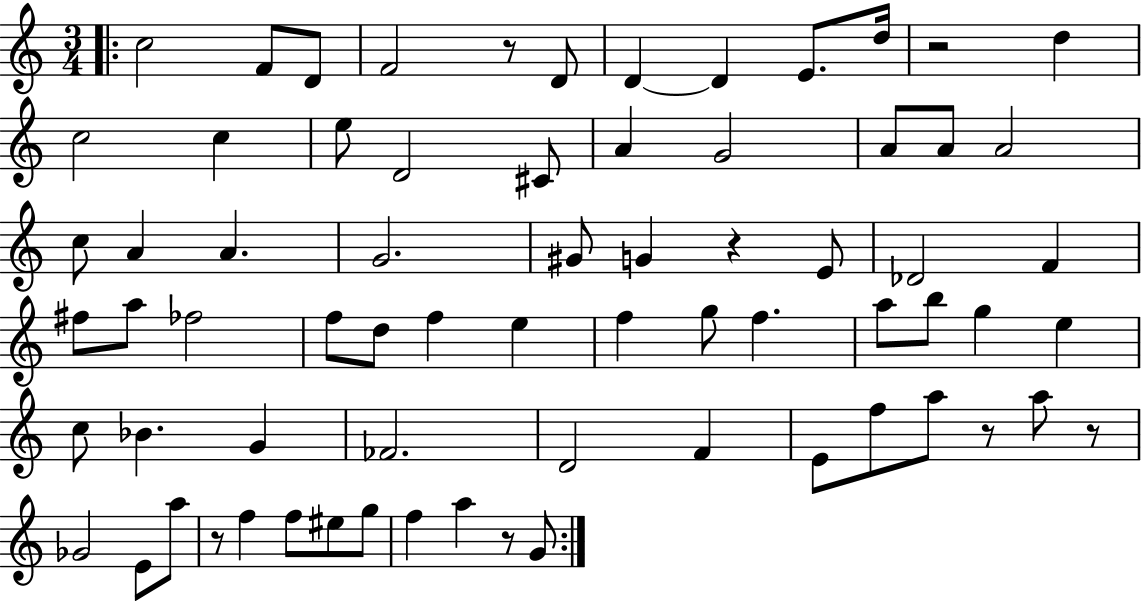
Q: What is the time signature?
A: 3/4